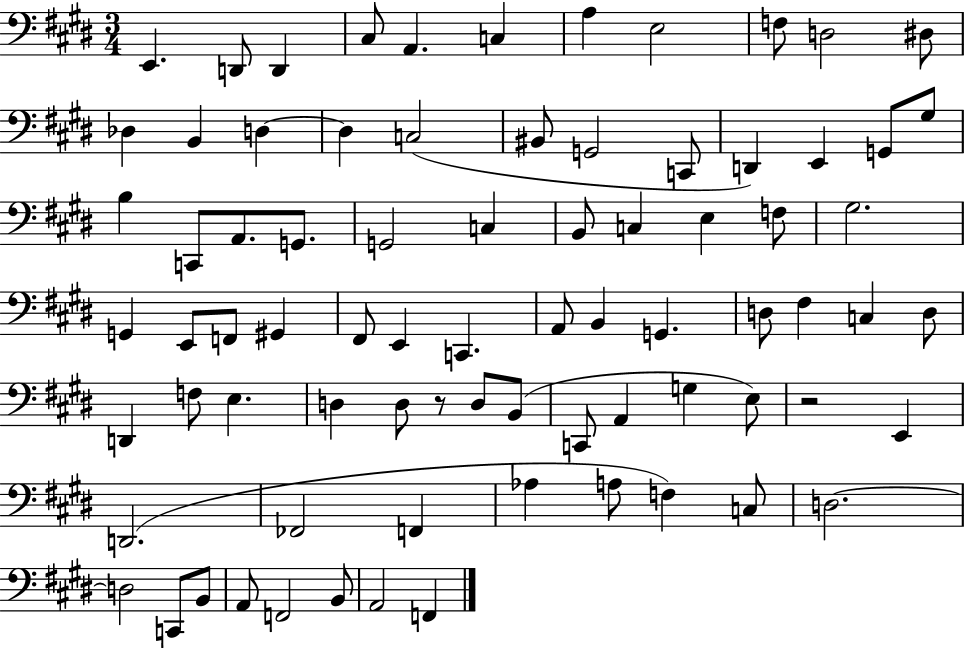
{
  \clef bass
  \numericTimeSignature
  \time 3/4
  \key e \major
  e,4. d,8 d,4 | cis8 a,4. c4 | a4 e2 | f8 d2 dis8 | \break des4 b,4 d4~ | d4 c2( | bis,8 g,2 c,8 | d,4) e,4 g,8 gis8 | \break b4 c,8 a,8. g,8. | g,2 c4 | b,8 c4 e4 f8 | gis2. | \break g,4 e,8 f,8 gis,4 | fis,8 e,4 c,4. | a,8 b,4 g,4. | d8 fis4 c4 d8 | \break d,4 f8 e4. | d4 d8 r8 d8 b,8( | c,8 a,4 g4 e8) | r2 e,4 | \break d,2.( | fes,2 f,4 | aes4 a8 f4) c8 | d2.~ | \break d2 c,8 b,8 | a,8 f,2 b,8 | a,2 f,4 | \bar "|."
}